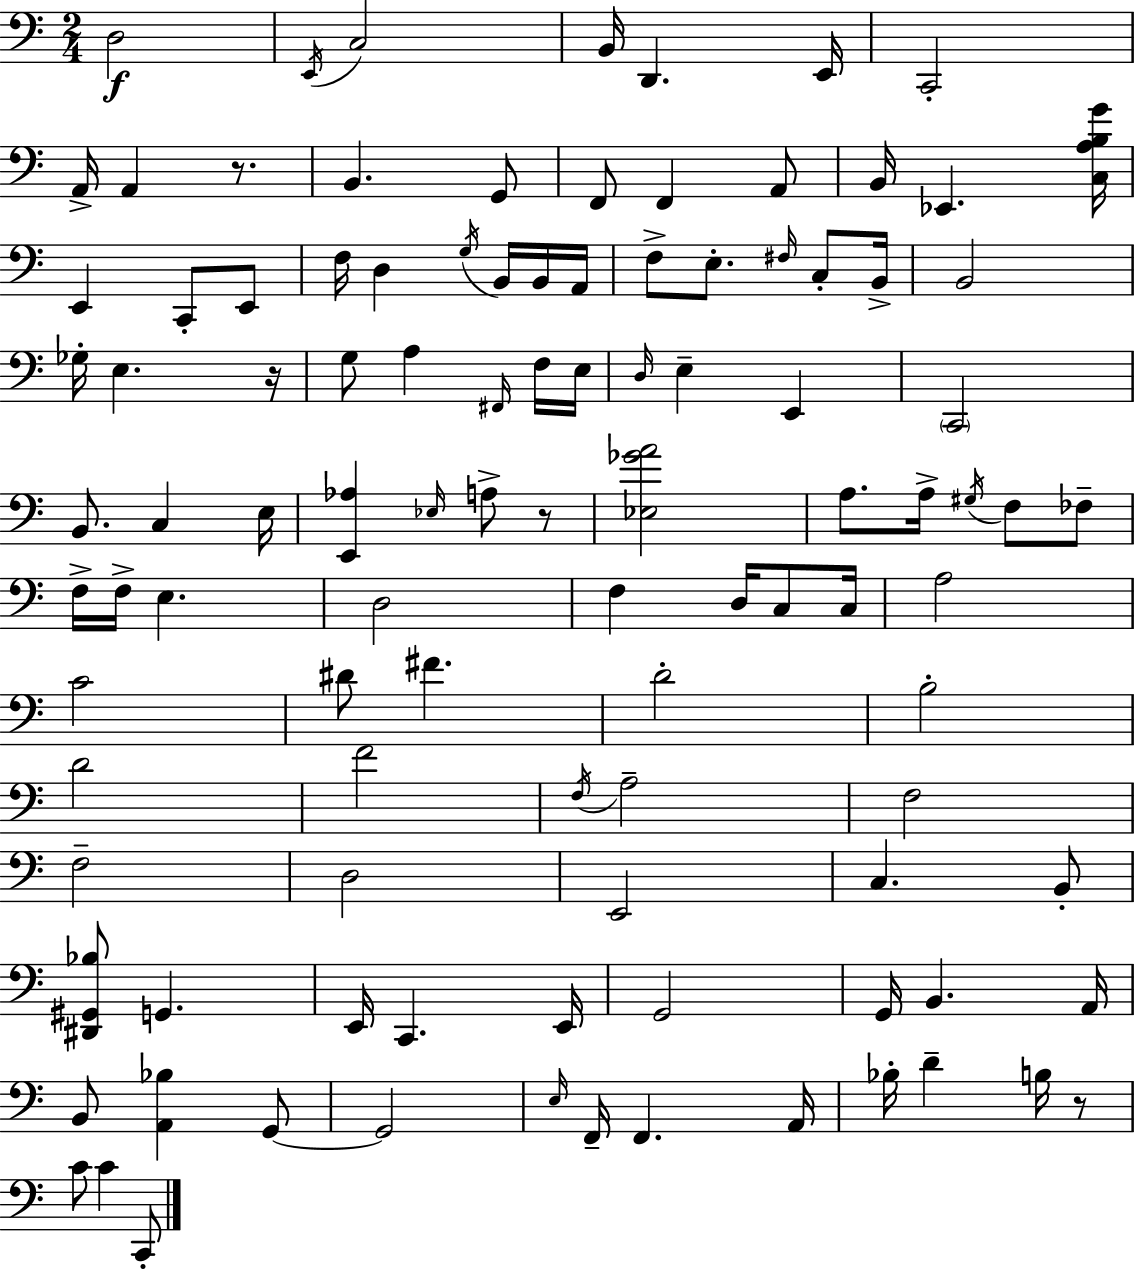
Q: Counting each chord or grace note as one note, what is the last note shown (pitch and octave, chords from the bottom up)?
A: C2